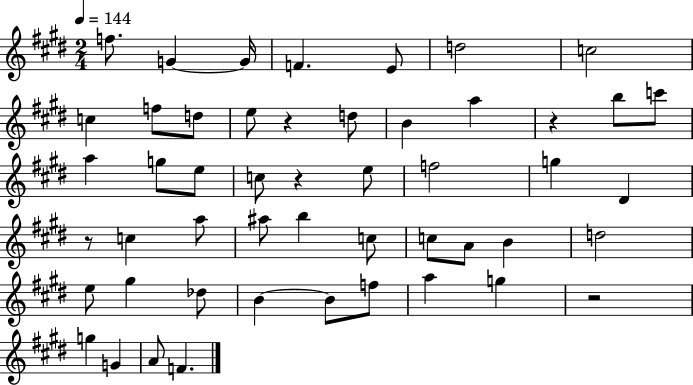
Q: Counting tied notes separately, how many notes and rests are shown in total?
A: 50